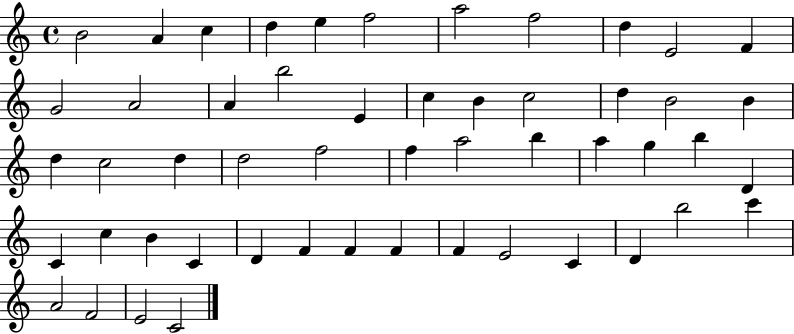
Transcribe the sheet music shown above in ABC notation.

X:1
T:
M:C
L:1/8
K:C
B4 A2 c2 | d2 e2 f4 | a4 f4 | d2 E4 F2 |
G4 A4 | A2 b4 E2 | c2 B2 c4 | d2 B4 B2 |
d2 c4 d2 | d4 f4 | f2 a4 b2 | a2 g2 b2 D2 |
C2 c2 B2 C2 | D2 F2 F2 F2 | F2 E4 C2 | D2 b4 c'2 |
A4 F4 | E4 C4 |]